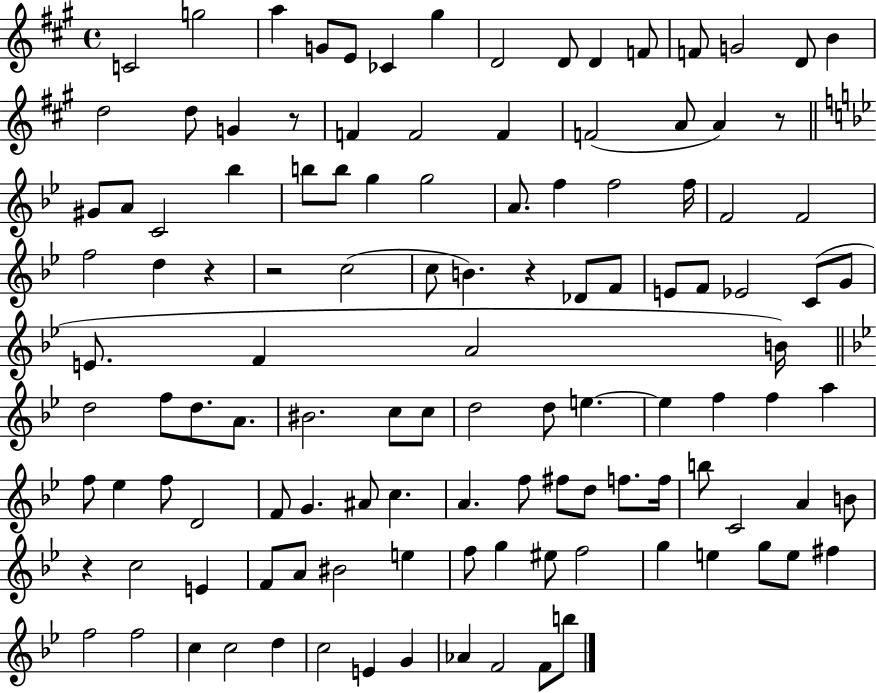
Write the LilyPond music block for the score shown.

{
  \clef treble
  \time 4/4
  \defaultTimeSignature
  \key a \major
  c'2 g''2 | a''4 g'8 e'8 ces'4 gis''4 | d'2 d'8 d'4 f'8 | f'8 g'2 d'8 b'4 | \break d''2 d''8 g'4 r8 | f'4 f'2 f'4 | f'2( a'8 a'4) r8 | \bar "||" \break \key bes \major gis'8 a'8 c'2 bes''4 | b''8 b''8 g''4 g''2 | a'8. f''4 f''2 f''16 | f'2 f'2 | \break f''2 d''4 r4 | r2 c''2( | c''8 b'4.) r4 des'8 f'8 | e'8 f'8 ees'2 c'8( g'8 | \break e'8. f'4 a'2 b'16) | \bar "||" \break \key g \minor d''2 f''8 d''8. a'8. | bis'2. c''8 c''8 | d''2 d''8 e''4.~ | e''4 f''4 f''4 a''4 | \break f''8 ees''4 f''8 d'2 | f'8 g'4. ais'8 c''4. | a'4. f''8 fis''8 d''8 f''8. f''16 | b''8 c'2 a'4 b'8 | \break r4 c''2 e'4 | f'8 a'8 bis'2 e''4 | f''8 g''4 eis''8 f''2 | g''4 e''4 g''8 e''8 fis''4 | \break f''2 f''2 | c''4 c''2 d''4 | c''2 e'4 g'4 | aes'4 f'2 f'8 b''8 | \break \bar "|."
}